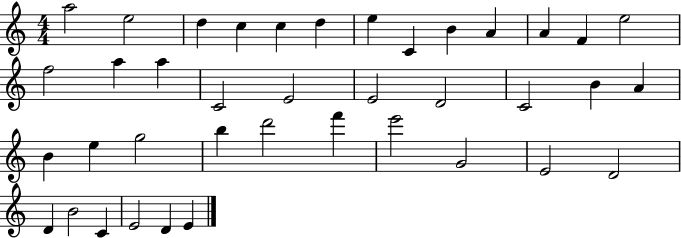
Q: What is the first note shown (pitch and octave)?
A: A5